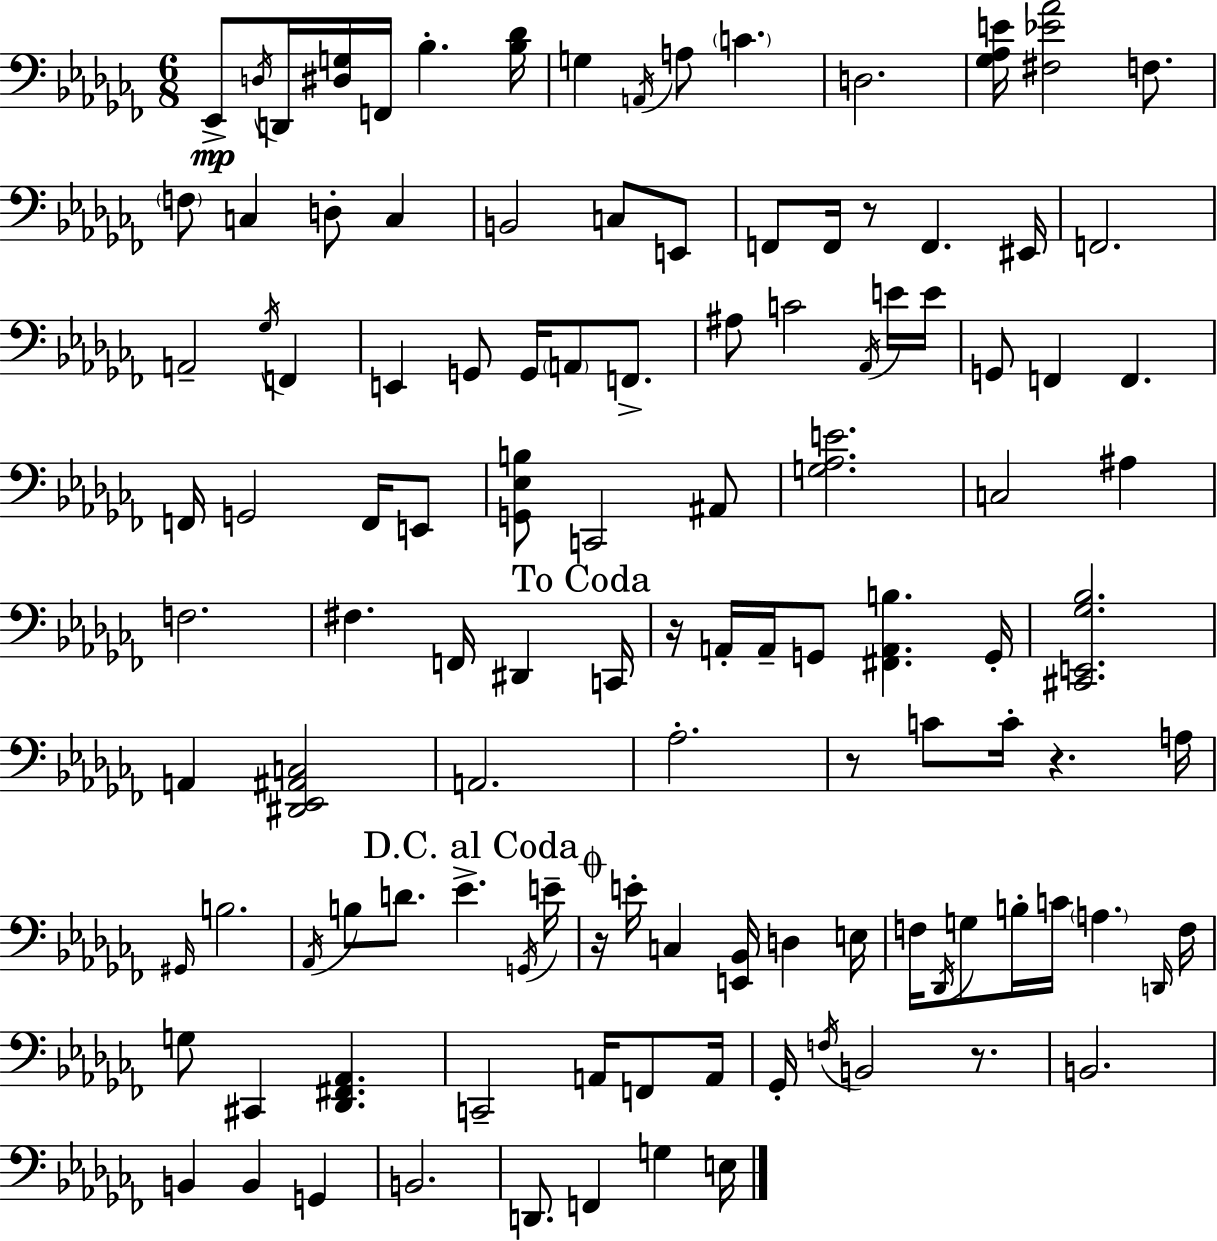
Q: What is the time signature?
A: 6/8